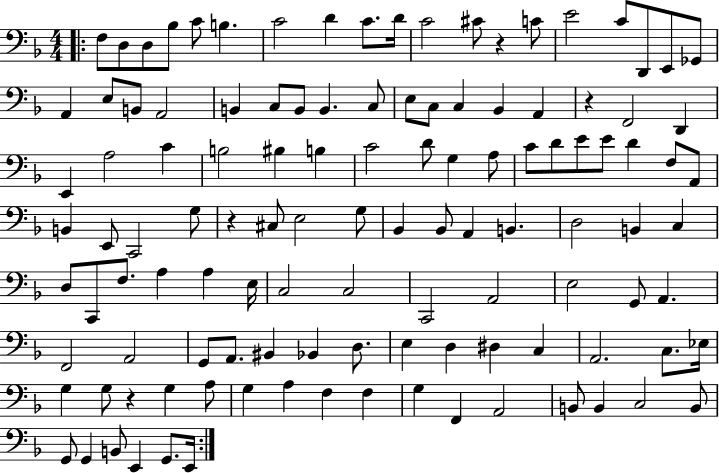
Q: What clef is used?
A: bass